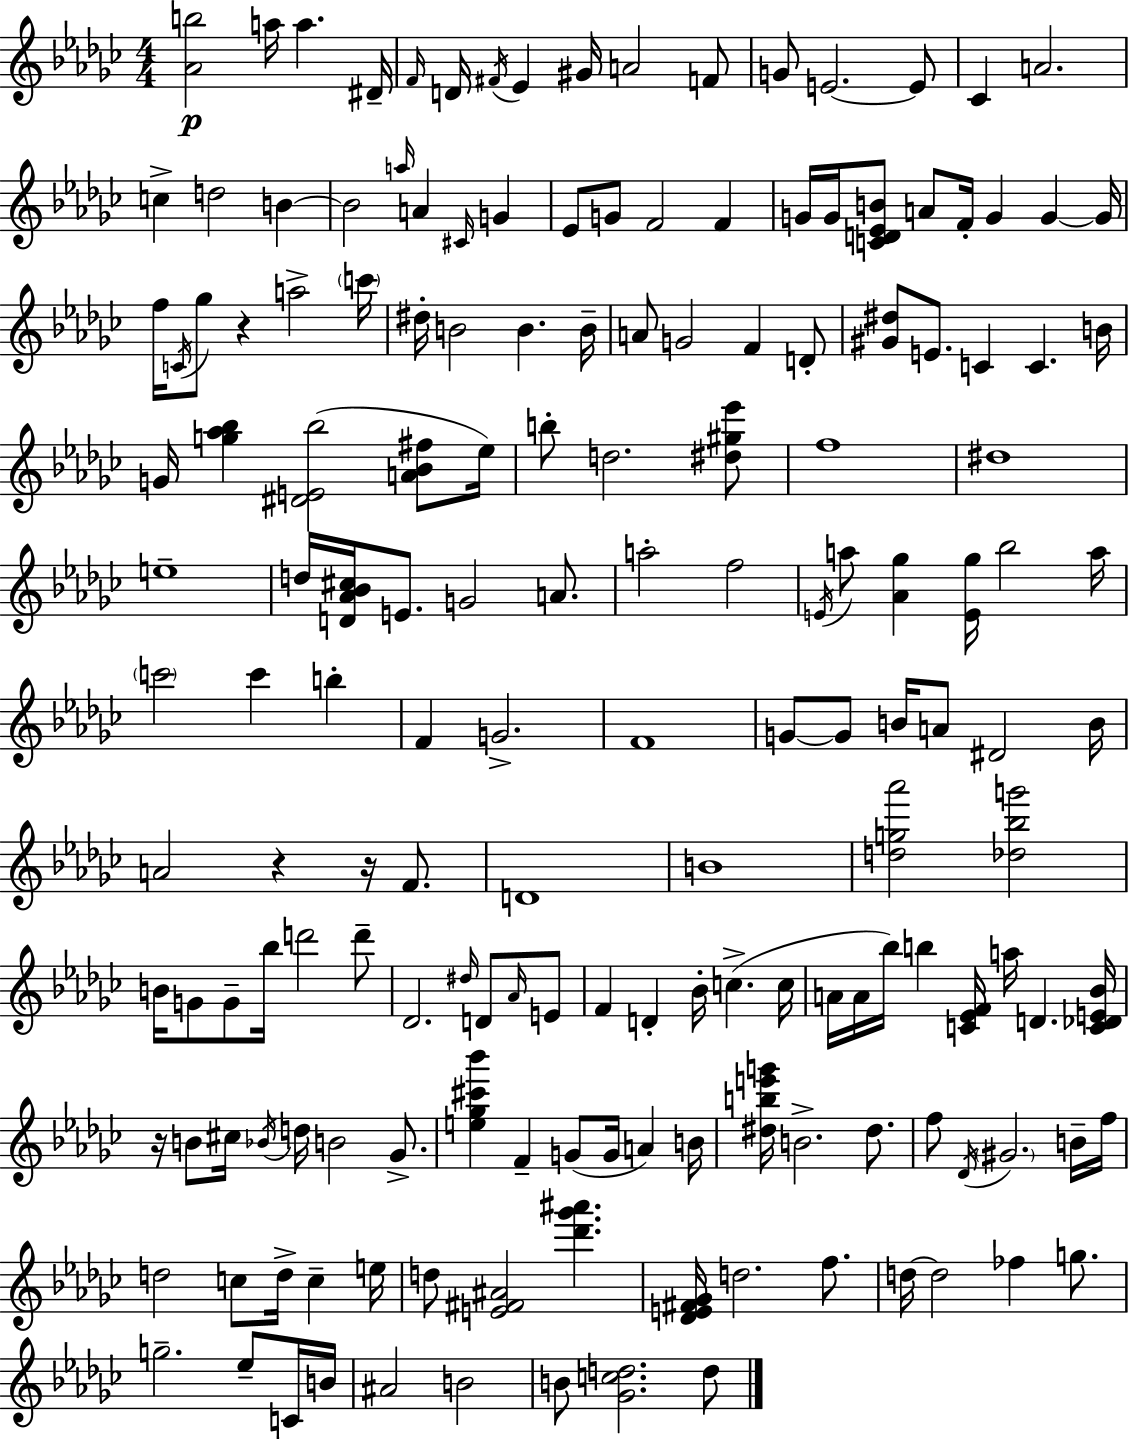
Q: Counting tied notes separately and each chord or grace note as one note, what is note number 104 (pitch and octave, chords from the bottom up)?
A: D#5